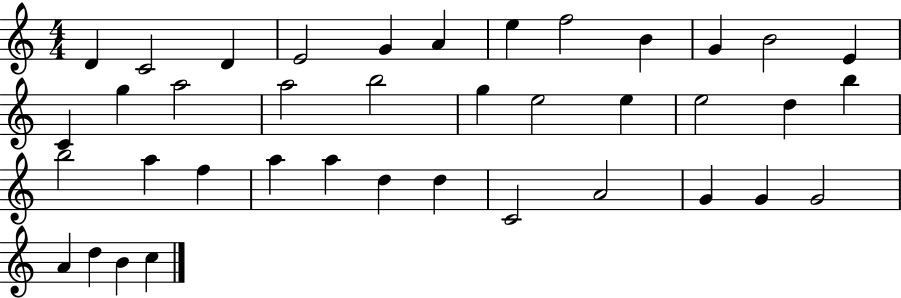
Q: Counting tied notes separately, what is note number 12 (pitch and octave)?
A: E4